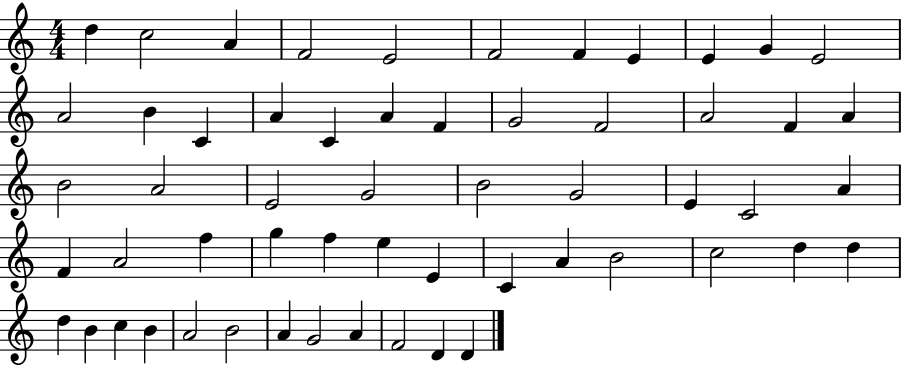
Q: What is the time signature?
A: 4/4